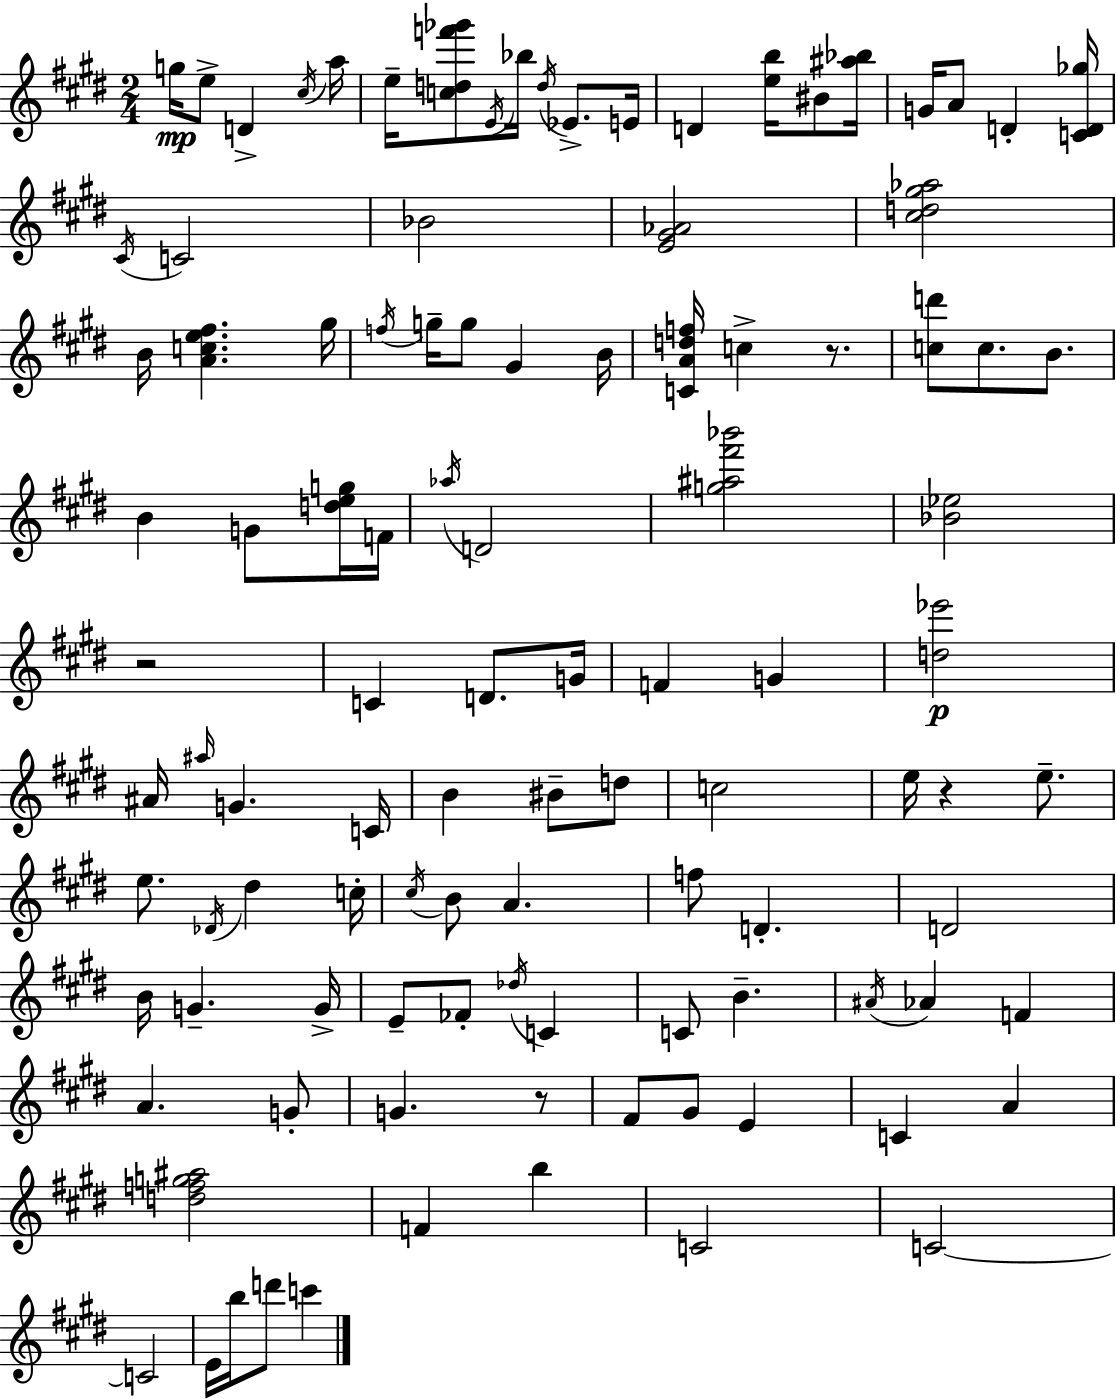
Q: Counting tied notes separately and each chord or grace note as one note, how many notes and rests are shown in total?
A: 106